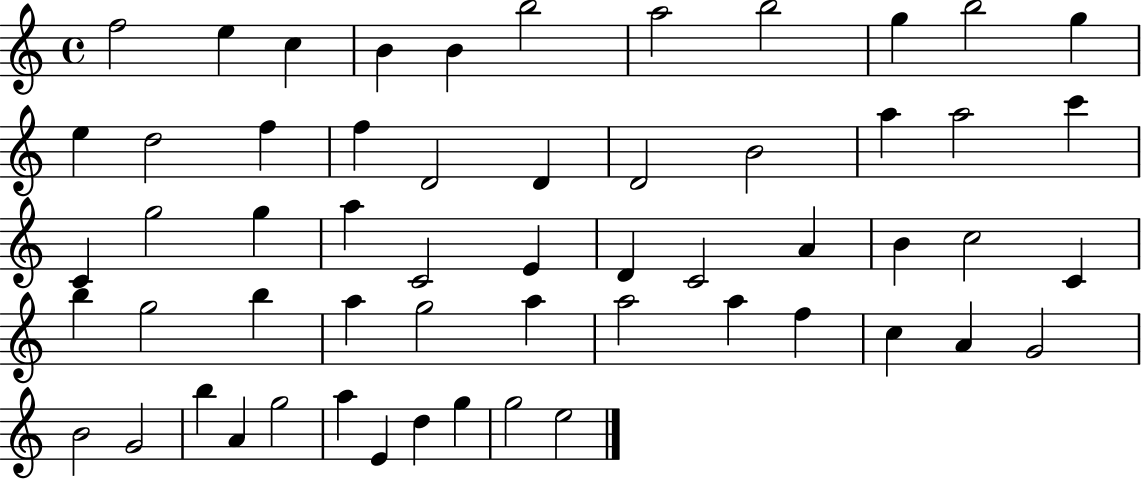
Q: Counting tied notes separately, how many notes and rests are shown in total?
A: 57